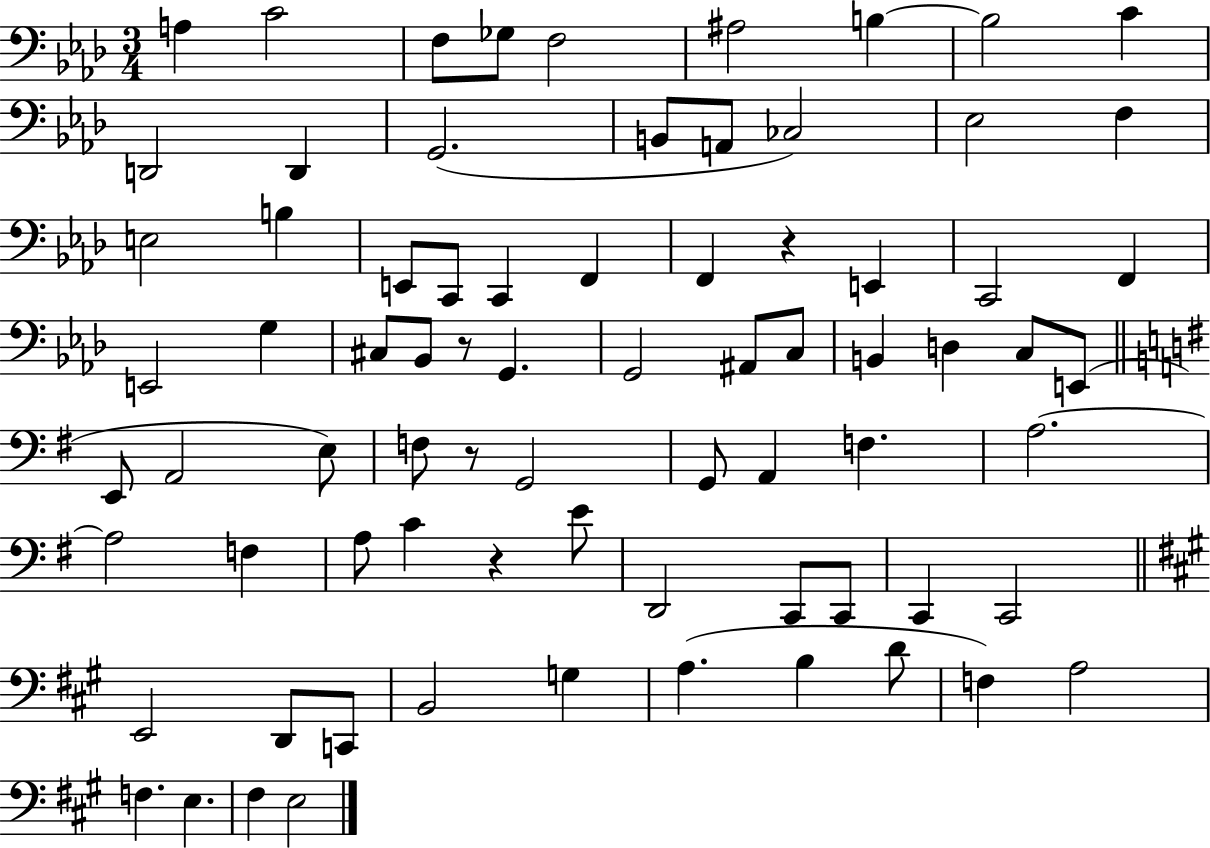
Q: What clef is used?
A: bass